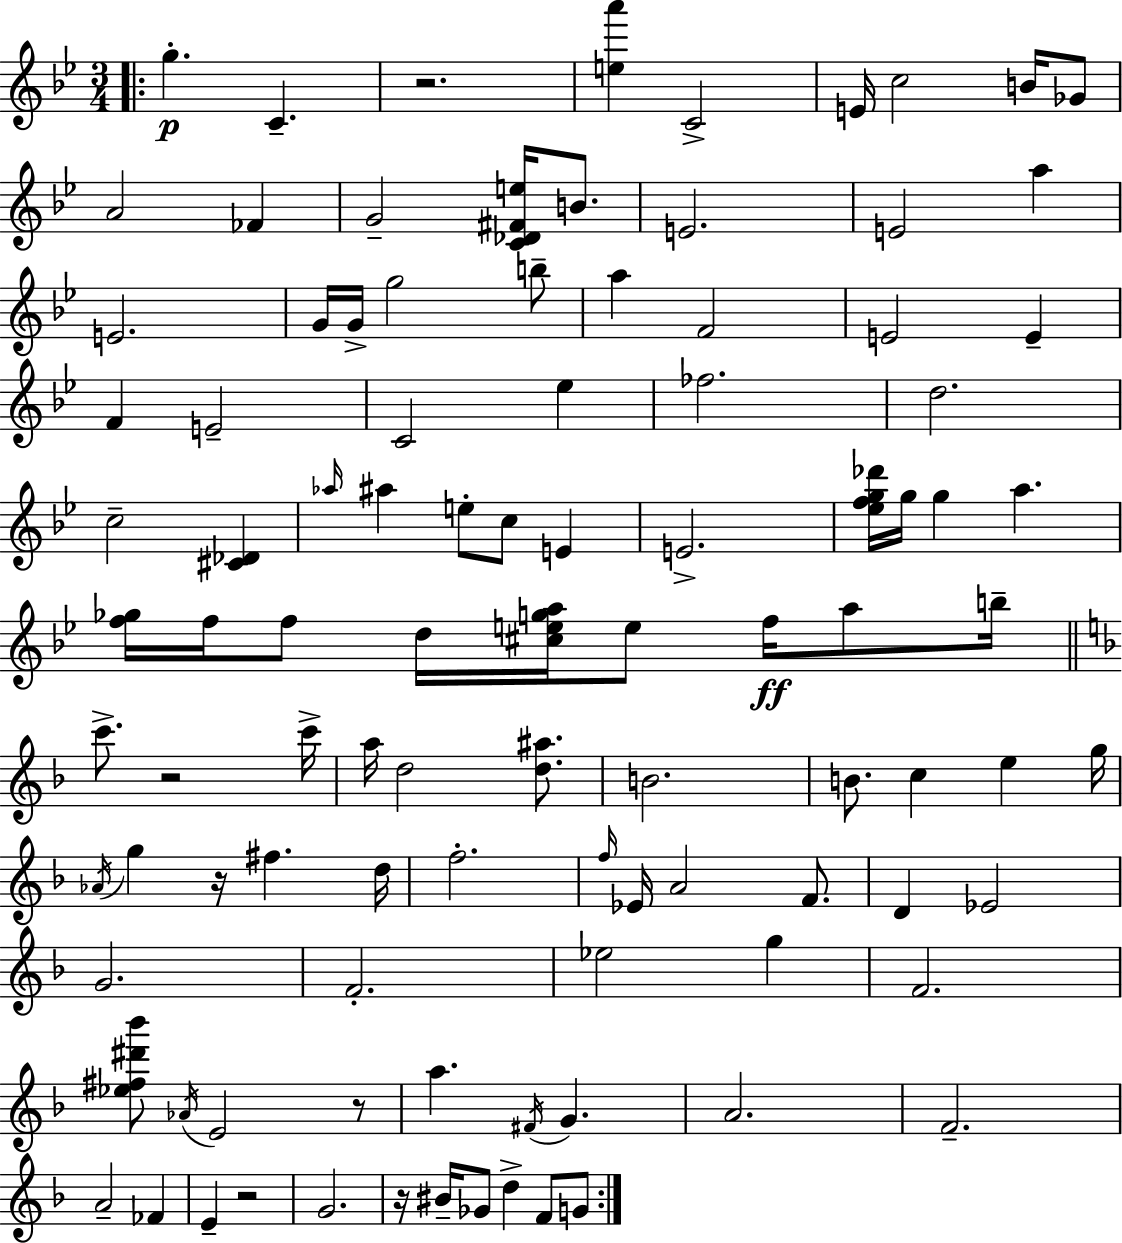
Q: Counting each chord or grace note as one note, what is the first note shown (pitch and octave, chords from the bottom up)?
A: G5